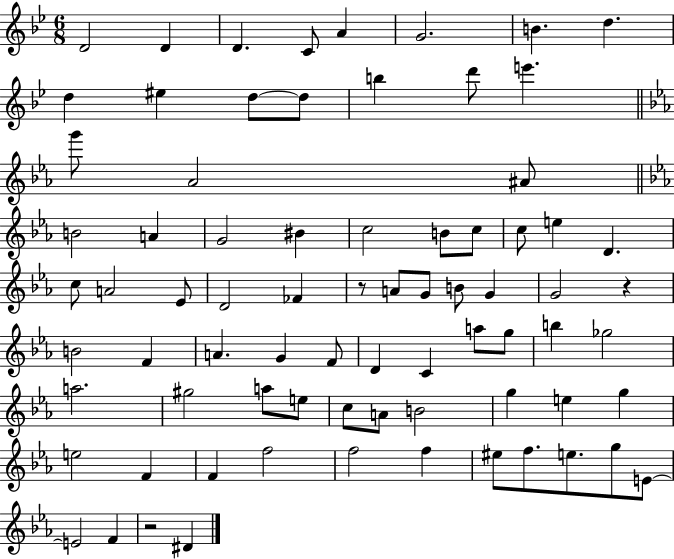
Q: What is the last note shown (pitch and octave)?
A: D#4